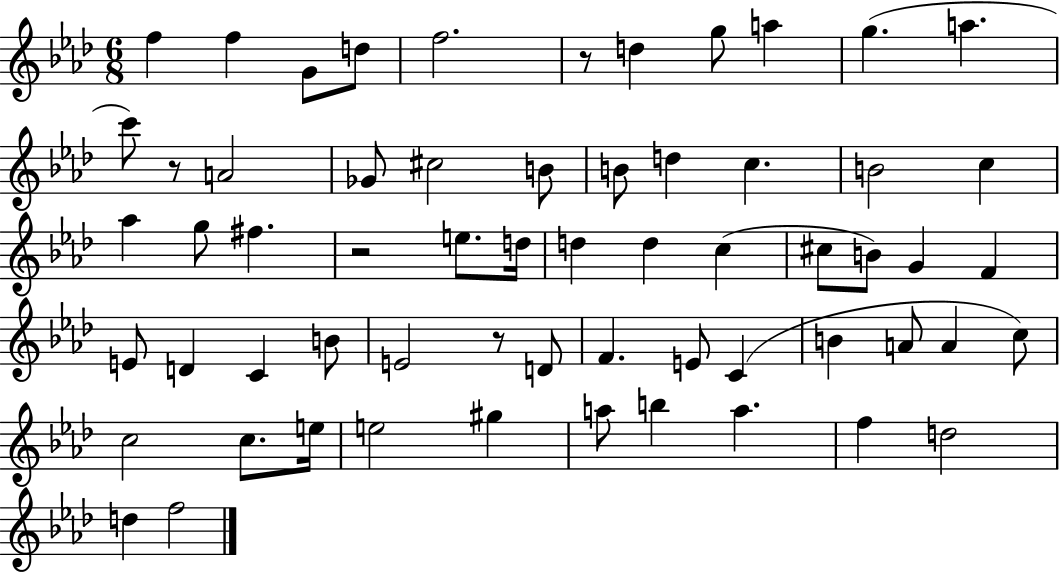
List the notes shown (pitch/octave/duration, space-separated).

F5/q F5/q G4/e D5/e F5/h. R/e D5/q G5/e A5/q G5/q. A5/q. C6/e R/e A4/h Gb4/e C#5/h B4/e B4/e D5/q C5/q. B4/h C5/q Ab5/q G5/e F#5/q. R/h E5/e. D5/s D5/q D5/q C5/q C#5/e B4/e G4/q F4/q E4/e D4/q C4/q B4/e E4/h R/e D4/e F4/q. E4/e C4/q B4/q A4/e A4/q C5/e C5/h C5/e. E5/s E5/h G#5/q A5/e B5/q A5/q. F5/q D5/h D5/q F5/h